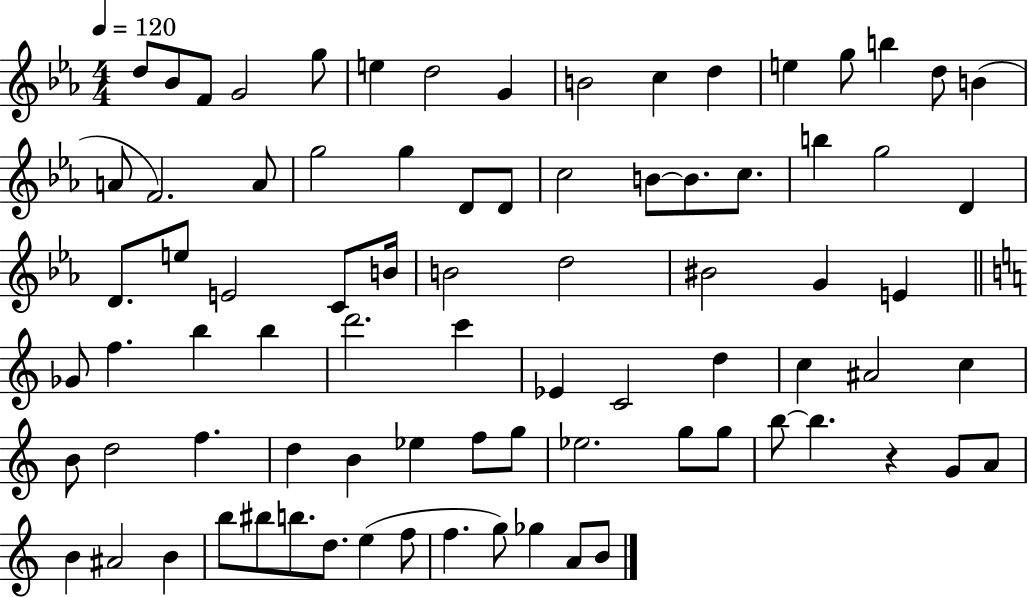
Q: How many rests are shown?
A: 1